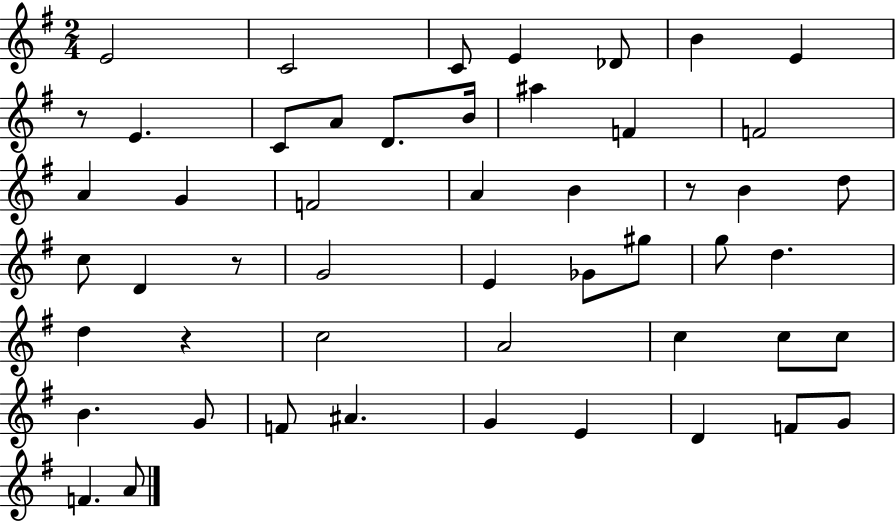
{
  \clef treble
  \numericTimeSignature
  \time 2/4
  \key g \major
  e'2 | c'2 | c'8 e'4 des'8 | b'4 e'4 | \break r8 e'4. | c'8 a'8 d'8. b'16 | ais''4 f'4 | f'2 | \break a'4 g'4 | f'2 | a'4 b'4 | r8 b'4 d''8 | \break c''8 d'4 r8 | g'2 | e'4 ges'8 gis''8 | g''8 d''4. | \break d''4 r4 | c''2 | a'2 | c''4 c''8 c''8 | \break b'4. g'8 | f'8 ais'4. | g'4 e'4 | d'4 f'8 g'8 | \break f'4. a'8 | \bar "|."
}